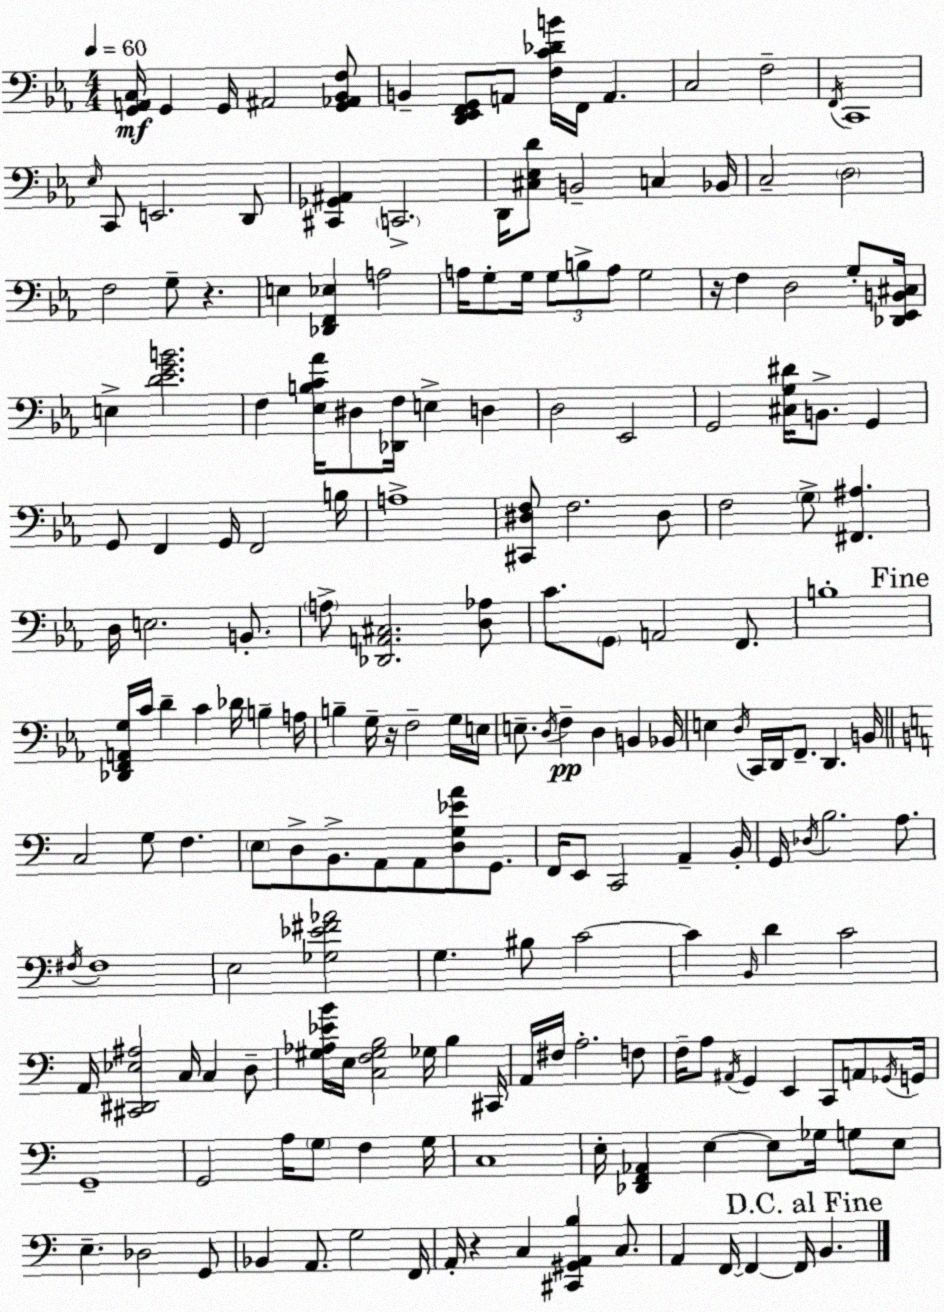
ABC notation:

X:1
T:
M:4/4
L:1/8
Q:1/4=60
K:Cm clef=bass
!mf![G,,=A,,C,]/2 G,,2 G,,/2 ^A,,4 [G,,_A,,B,,F,] | !tenuto!=B,,2 [D,,E,,F,,G,,] =A,, [F,C_D=B]/2 F,,/2 =A,,3 | C,4 !tenuto!F,4 | {/F,,/2} C,,8 |
{E,/2} C,, =E,,6 D,, | [^C,,_G,,^A,,]2 !accent!=C,,6 | D,,/2 [^C,E,D] !tenuto!=B,,4 =C,2 _B,,/2 | !tenuto!C,4 D,4 |
F,4 !tenuto!G, z3 | =E,2 [_D,,F,,_E,]2 =A,4 | =A,/2 .G, G,/2 (3G, !accent!=B, =A, G,4 | z/2 F,2 D,4 .G, [_D,,E,,=B,,^C,]/2 |
!accent!=E,2 [D_EG=B]6 | F,2 [E,=B,CA]/2 ^D, [_D,,F,]/2 !accent!=E,2 =D,2 | D,4 E,,4 | G,,4 [^C,G,^D]/2 !accent!=B,,3/2 G,,2 |
G,, F,,2 G,,/2 F,,4 =B,/2 | !accent!=A,8 | [^C,,^D,F,] F,6 ^D, | F,4 !accent!G, [^F,,^A,]3 |
D,/2 =E,6 .=B,,3/2 | !accent!=A, [_D,,=A,,^C,]6 [=D,_A,] | C3/2 G,, =A,,4 F,,3/2 | .=B,8 "^Fine"|
[_D,,F,,=A,,G,]/2 C/2 !tenuto!=D2 C2 _D/2 !tenuto!=B,2 =A,/2 | !tenuto!=B,2 !tenuto!G,/2 z/2 !tenuto!F,4 G,/2 =E,/2 | !tenuto!=E,3/2 {/D,/2} !pp!!tenuto!F,2 D,2 =B,,2 _B,,/2 | =E,2 {/D,/2} C,,/2 D,,/2 !tenuto!F,,3/2 D,,3 =B,,/2 ||
K:C clef=bass
C,4 G, F,3 | E, !accent!D, !accent!B,,3/2 A,, A,, [D,G,_EA] G,,3/2 | F,,/2 E,, C,,4 !tenuto!A,,2 .B,,/2 | G,,/2 {/_D,/2} B,6 A,3/2 |
{/^F,/2} ^F,8 | E,4 [_G,_E^F_A]4 | G,3 ^B, C4- | C2 {B,,/2} D2 C4 |
A,,/2 [^C,,^D,,_E,^A,]4 =C,/2 =C,2 !tenuto!=D, | [^G,_A,_EB]/2 =E,/2 [C,F,^G,B,]4 _G,/2 B,2 ^C,,/2 | A,,/2 ^F,/2 .A,6 =F, | !tenuto!F,/2 A, {/^A,,/2} G,,2 E,,2 C,, =A,, {/_G,,/2} =G,,/2 |
!tenuto!G,,8 | G,,4 A,/2 G, F,2 G,/2 | C,8 | .E,/2 [_D,,F,,_A,,]2 E,2- E, _G,/2 =G, E, |
!tenuto!E,3 _D,4 G,, | _B,,2 A,,3/2 G,4 F,,/2 | .A,,/2 z2 C,2 [^C,,^G,,A,,B,]2 =C,3/2 | A,,2 F,,/2- F,,2- F,,/2 B,,3 "^D.C. al Fine"|]